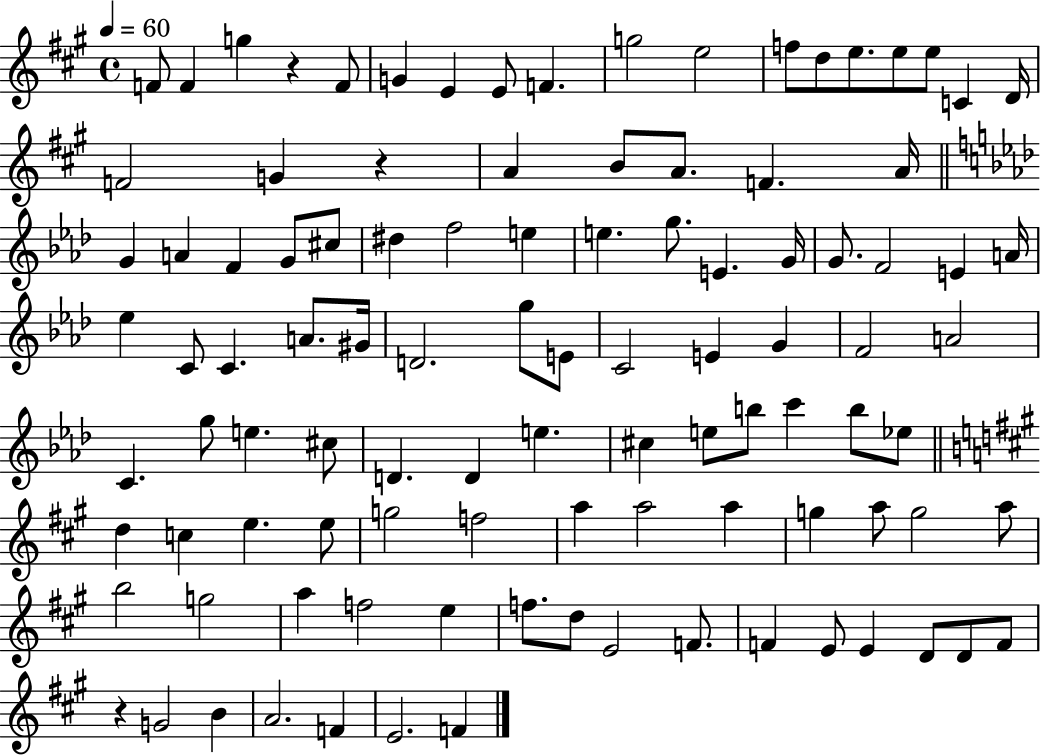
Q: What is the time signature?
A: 4/4